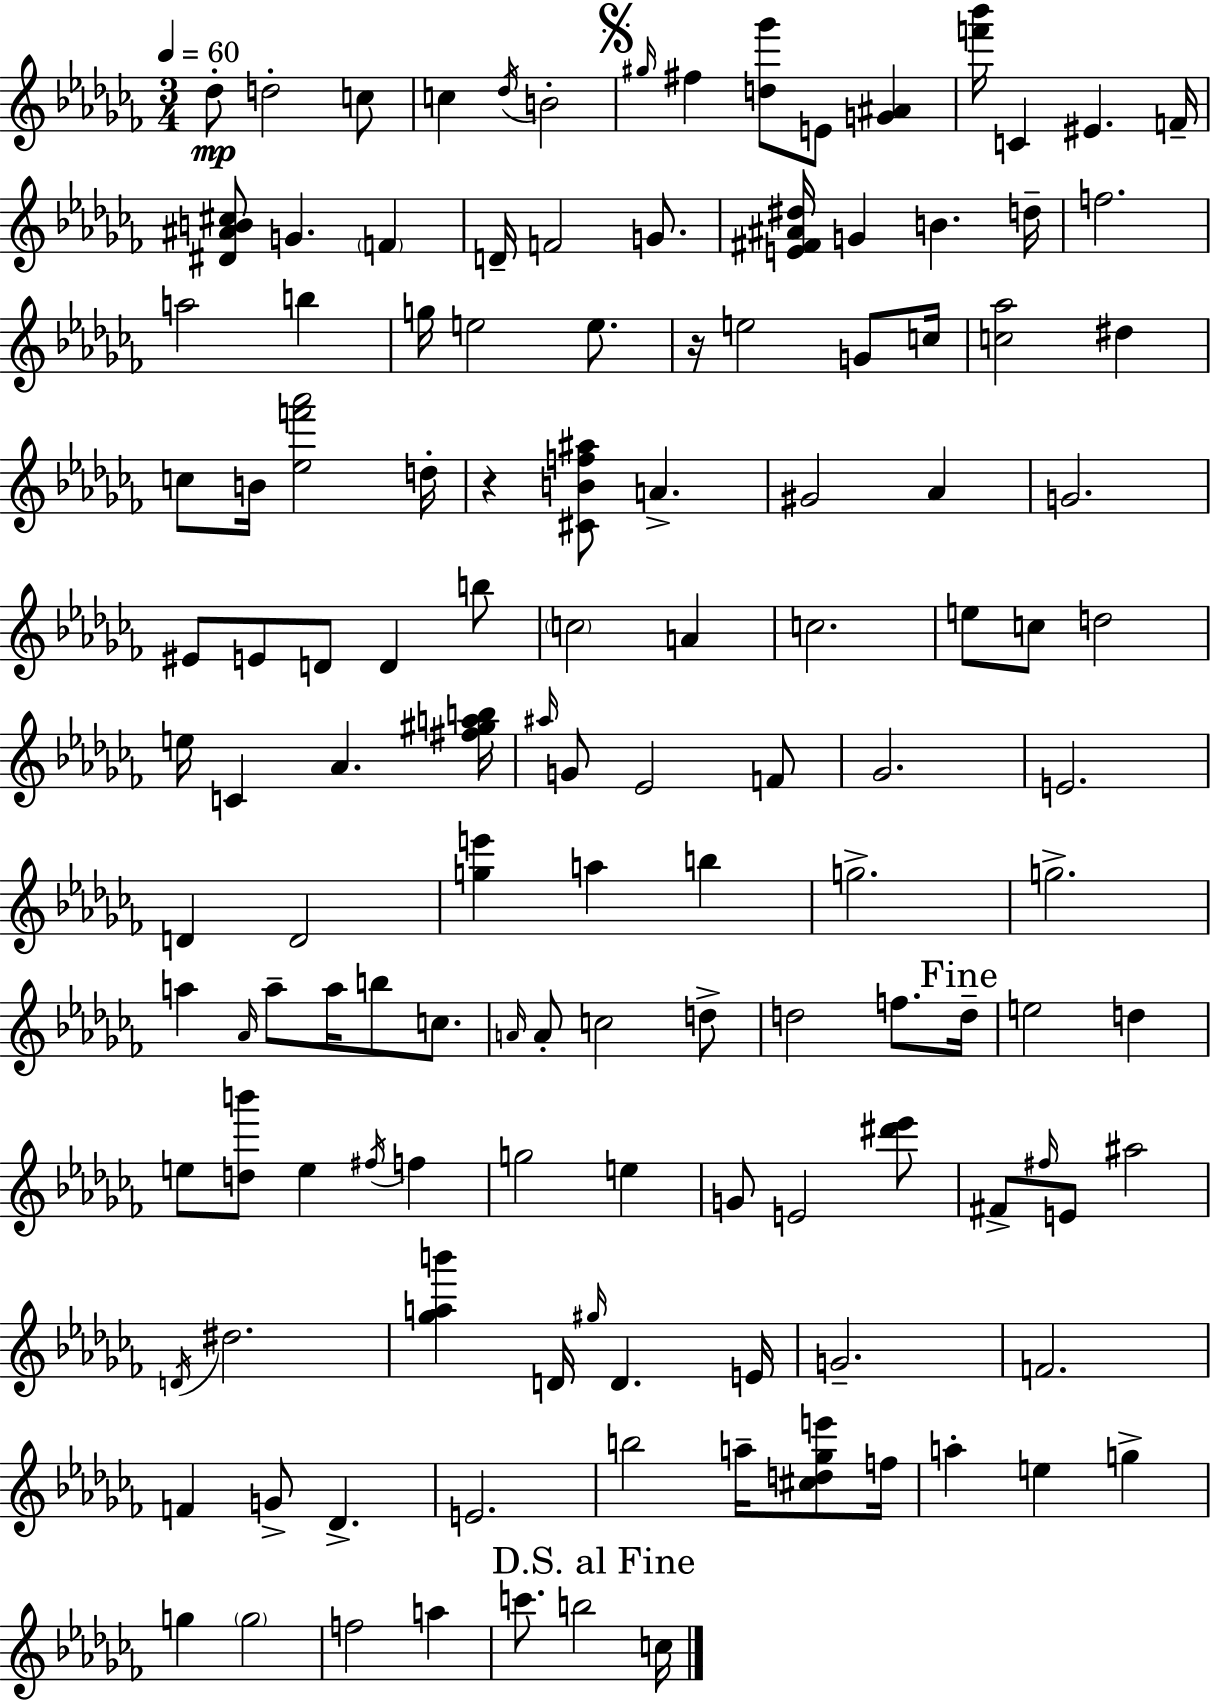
X:1
T:
M:3/4
L:1/8
Q:1/4=60
K:Abm
!mp!.d .=d4 =c | =c2 {/d/2} .=B4 !segno!| {^g/2} ^f2 [=d_g'] =E [=G^A]2 | [=f'b']/2 =C2 ^E3 !tenuto!=F/2 |
[^D^A=B^c] =G3 =F2 | !tenuto!=D/2 =F4 =G3/2 | [=E^F^A^d]/2 =G2 =B3 !tenuto!=d/2 | =f6 |
=a4 =b2 | =g/2 =e4 =e3/2 | z/2 =e4 =G =c/2 | [=ca]4 ^d2 |
=c =B/2 [e=f'a']4 .=d/2 | z2 [^C=B=f^a] !accent!=A3 | ^G4 A2 | =G6 |
^E =E =D =D2 =b | =c4 =A2 | =c6 | =e =c =d4 |
=e/2 =C2 A3 [^f^g=a=b]/2 | {^a/2} =G E4 =F | G6 | =E6 |
=D2 =D4 | [=g=e']2 =a2 =b2 | !accent!=g6 | !accent!=g6 |
=a2 {_A/2} !tenuto!=a =a/2 =b =c3/2 | {=A/2} .=A =c4 !accent!=d | =d4 =f3/2 !tenuto!=d/2 "^Fine"| =e4 =d2 |
=e [=d=b'] =e2 {/^f/2} =f2 | =g4 =e2 | =G =E4 [^d'_e'] | !accent!^F {^f/2} =E ^a4 |
{/=D/2} ^d6 | [g=a=b']2 =D/2 {^g/2} =D3 =E/2 | !tenuto!=G6 | =F6 |
=F2 !accent!=G !accent!D3 | =E6 | =b4 !tenuto!=a/2 [^c=dg=e'] =f/2 | .=a2 =e2 !accent!=g2 |
=g2 =g4 | =f4 =a2 | =c'3/2 =b4 =c/2 "^D.S. al Fine"|]